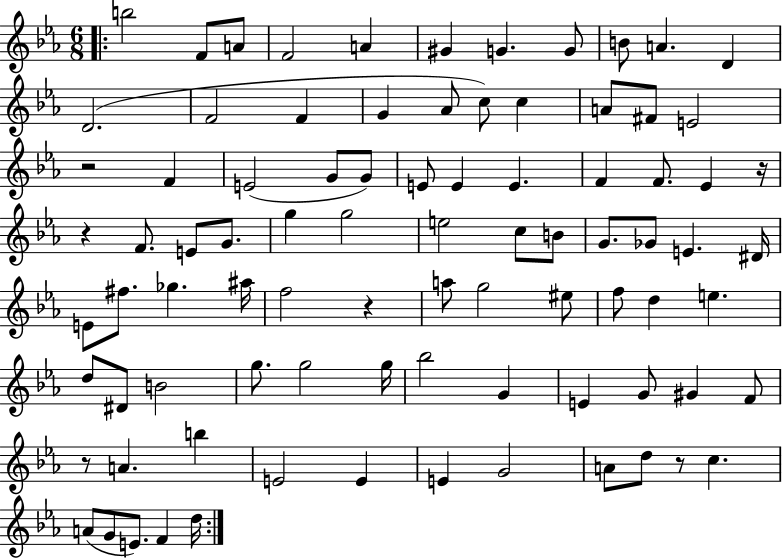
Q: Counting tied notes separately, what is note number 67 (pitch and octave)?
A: A4